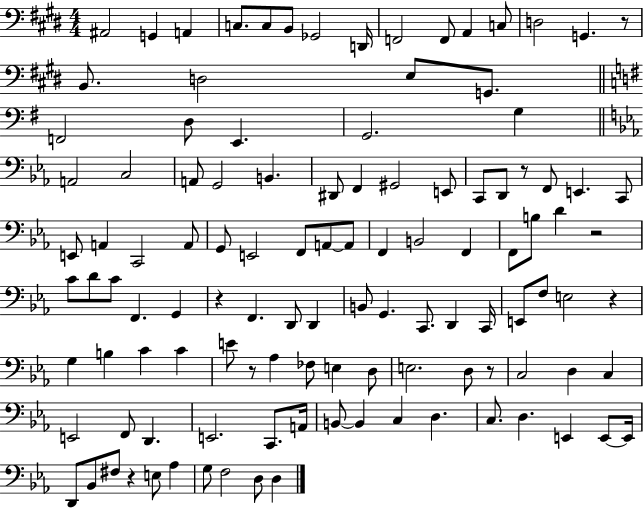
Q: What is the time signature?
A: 4/4